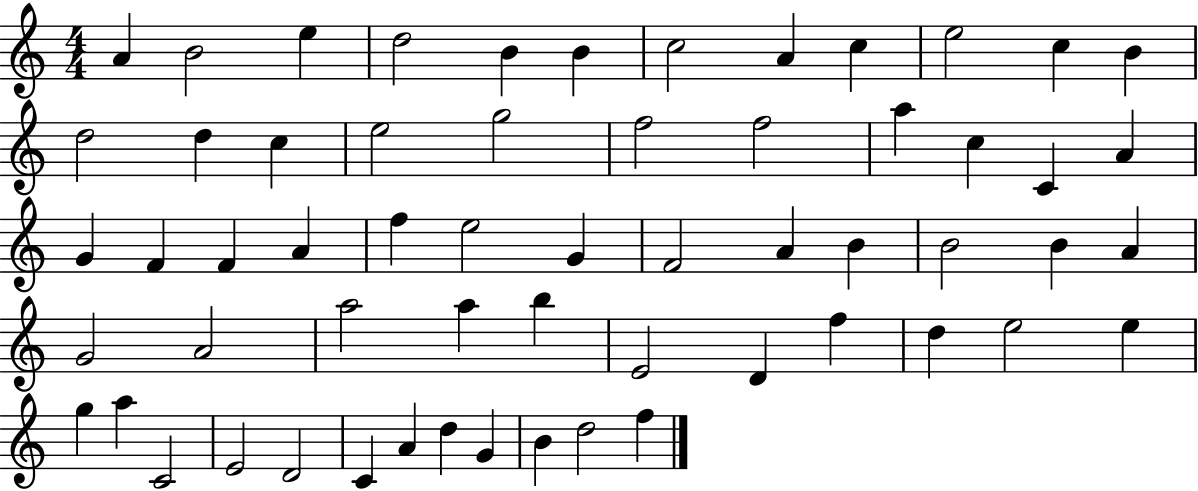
{
  \clef treble
  \numericTimeSignature
  \time 4/4
  \key c \major
  a'4 b'2 e''4 | d''2 b'4 b'4 | c''2 a'4 c''4 | e''2 c''4 b'4 | \break d''2 d''4 c''4 | e''2 g''2 | f''2 f''2 | a''4 c''4 c'4 a'4 | \break g'4 f'4 f'4 a'4 | f''4 e''2 g'4 | f'2 a'4 b'4 | b'2 b'4 a'4 | \break g'2 a'2 | a''2 a''4 b''4 | e'2 d'4 f''4 | d''4 e''2 e''4 | \break g''4 a''4 c'2 | e'2 d'2 | c'4 a'4 d''4 g'4 | b'4 d''2 f''4 | \break \bar "|."
}